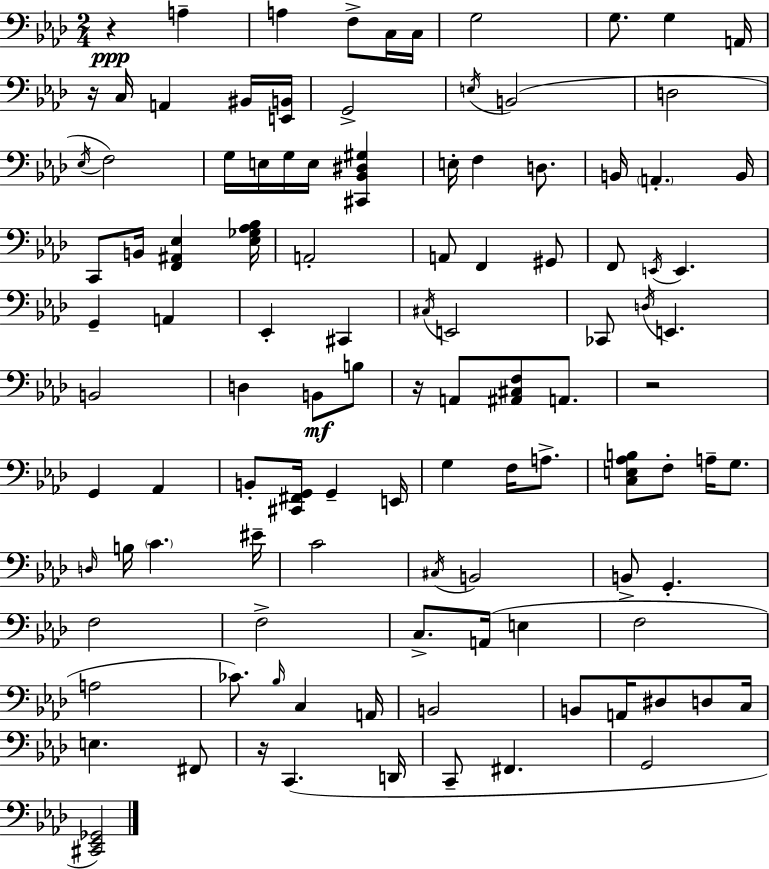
X:1
T:
M:2/4
L:1/8
K:Fm clef=bass
!ppp!z2 !tenuto!=A,2 | =A,2 !accent!F, C,/2 C,/2 | G,4 | G,3/2 G,2 =A,,/2 |
z/2 C,/2 =A,,2 ^B,,/2 [=E,,=B,,]/2 | !accent!G,,4 | {/=E,/2} (=B,,4 | =D,4 |
{/E,/2} F,4) | G,/2 =E,/2 G,/2 =E,/2 [^C,,B,,^D,^G,]2 | .=E,/2 F,2 =D,3/2 | =B,,/2 .=A,,3 =B,,/2 |
C,, =B,,/2 [F,,^A,,E,]2 [E,_G,_A,_B,]/2 | .=A,,4 | =A,, F,,2 ^G,, | F,, {/=E,,/2} =E,,3 |
!tenuto!G,,2 =A,,2 | .E,,2 ^C,,2 | {/^C,/2} =E,,4 | _C,, {/=D,/2} =E,,3 |
=B,,4 | =D,2 !mf!=B,, =B, | z/2 =A,, [^A,,^C,F,] =A,,3/2 | z4 |
G,,2 A,,2 | .=B,, [^C,,^F,,G,,]/2 !tenuto!G,,2 =E,,/2 | G,2 F,/2 !accent!=A,3/2 | [C,=E,A,=B,] .F, !tenuto!=A,/2 G,3/2 |
{=D,/2} =B,/2 C3 !tenuto!^E/2 | C4 | {/^C,/2} =B,,4 | !accent!=B,, .G,,3 |
F,4 | !accent!F,4 | !accent!C,3/2 (=A,,/2 =E,2 | F,4 |
=A,4 | _C3/2) {B,/2} =C,2 =A,,/2 | =B,,4 | =B,, =A,,/2 ^D, =D, C,/2 |
=E,3 ^F,, | z/2 (C,,3 =D,,/2 | !tenuto!C,, ^F,,3 | G,,4 |
[^C,,E,,_G,,]4) |]